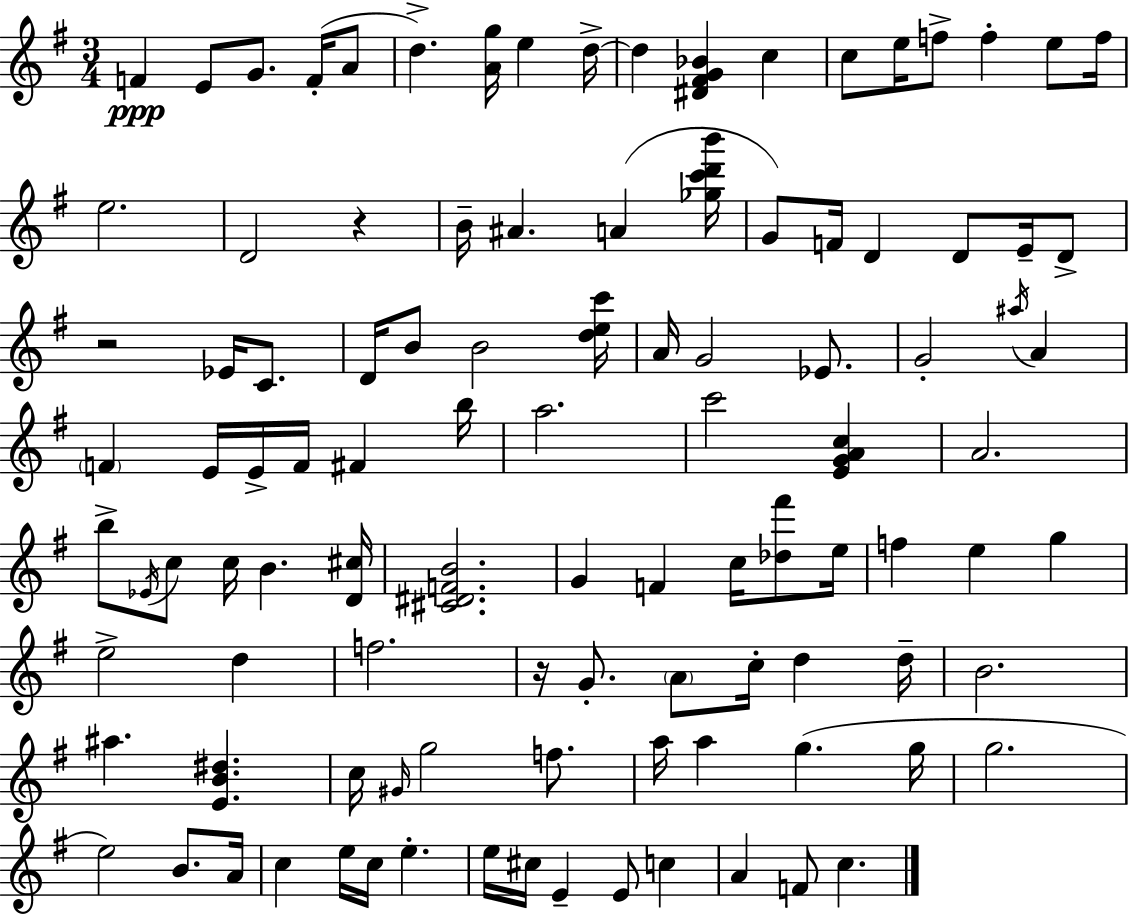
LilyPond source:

{
  \clef treble
  \numericTimeSignature
  \time 3/4
  \key g \major
  f'4\ppp e'8 g'8. f'16-.( a'8 | d''4.->) <a' g''>16 e''4 d''16->~ | d''4 <dis' fis' g' bes'>4 c''4 | c''8 e''16 f''8-> f''4-. e''8 f''16 | \break e''2. | d'2 r4 | b'16-- ais'4. a'4( <ges'' c''' d''' b'''>16 | g'8) f'16 d'4 d'8 e'16-- d'8-> | \break r2 ees'16 c'8. | d'16 b'8 b'2 <d'' e'' c'''>16 | a'16 g'2 ees'8. | g'2-. \acciaccatura { ais''16 } a'4 | \break \parenthesize f'4 e'16 e'16-> f'16 fis'4 b''16 | a''2. | c'''2 <e' g' a' c''>4 | a'2. | \break b''8-> \acciaccatura { ees'16 } c''8 c''16 b'4. <d' cis''>16 | <cis' dis' f' b'>2. | g'4 f'4 c''16 <des'' fis'''>8 e''16 | f''4 e''4 g''4 | \break e''2-> d''4 | f''2. | r16 g'8.-. \parenthesize a'8 c''16-. d''4 d''16-- | b'2. | \break ais''4. <e' b' dis''>4. | c''16 \grace { gis'16 } g''2 f''8. | a''16 a''4 g''4.( g''16 | g''2. | \break e''2) b'8. a'16 | c''4 e''16 c''16 e''4.-. | e''16 cis''16 e'4-- e'8 c''4 | a'4 f'8 c''4. | \break \bar "|."
}